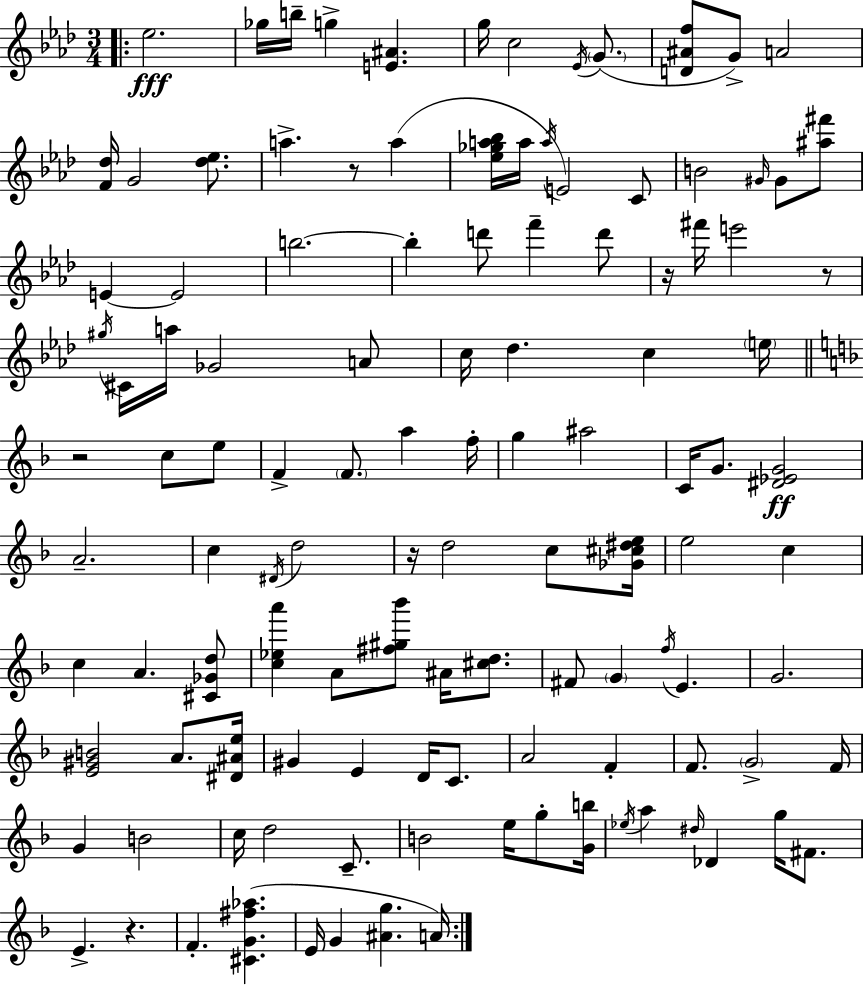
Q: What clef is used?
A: treble